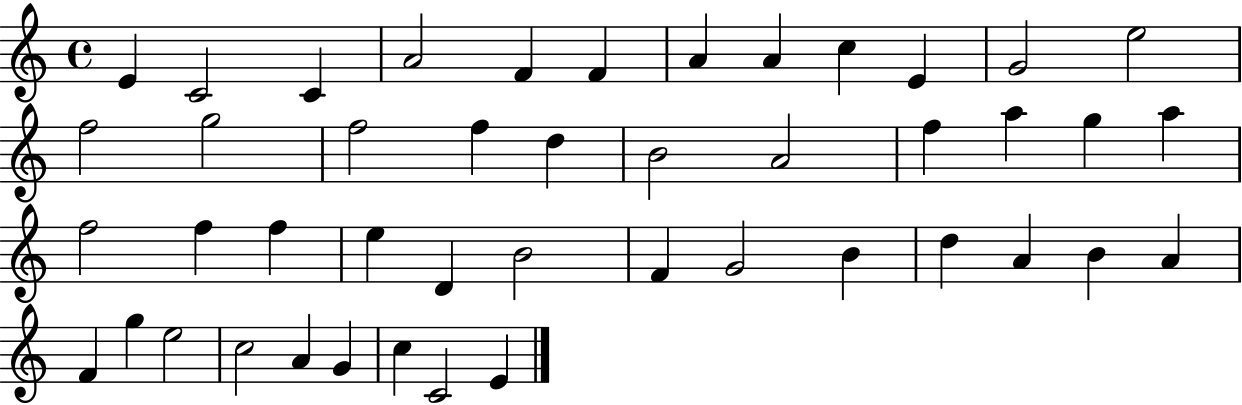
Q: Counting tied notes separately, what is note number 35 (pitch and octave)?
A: B4